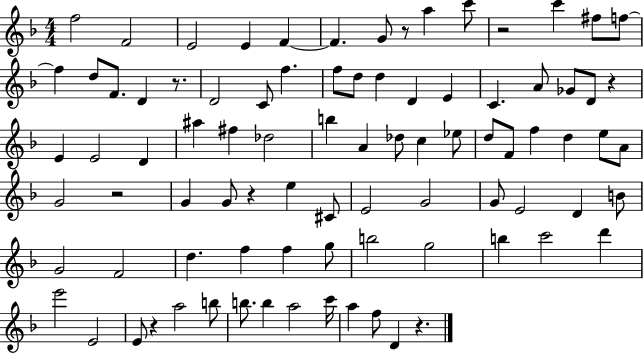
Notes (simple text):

F5/h F4/h E4/h E4/q F4/q F4/q. G4/e R/e A5/q C6/e R/h C6/q F#5/e F5/e F5/q D5/e F4/e. D4/q R/e. D4/h C4/e F5/q. F5/e D5/e D5/q D4/q E4/q C4/q. A4/e Gb4/e D4/e R/q E4/q E4/h D4/q A#5/q F#5/q Db5/h B5/q A4/q Db5/e C5/q Eb5/e D5/e F4/e F5/q D5/q E5/e A4/e G4/h R/h G4/q G4/e R/q E5/q C#4/e E4/h G4/h G4/e E4/h D4/q B4/e G4/h F4/h D5/q. F5/q F5/q G5/e B5/h G5/h B5/q C6/h D6/q E6/h E4/h E4/e R/q A5/h B5/e B5/e. B5/q A5/h C6/s A5/q F5/e D4/q R/q.